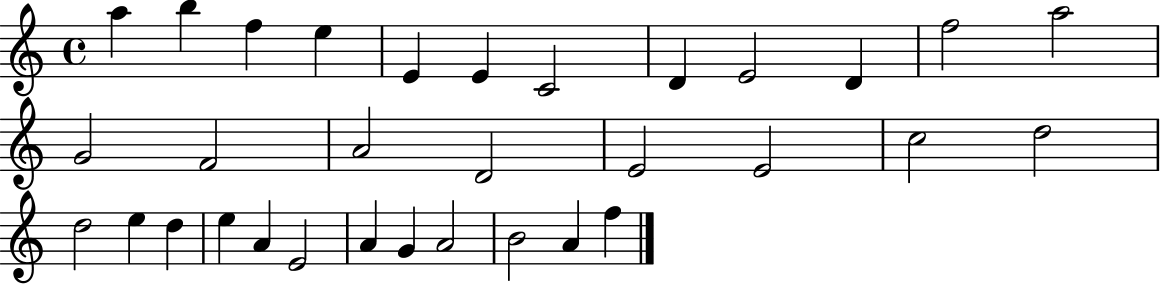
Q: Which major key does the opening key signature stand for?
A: C major